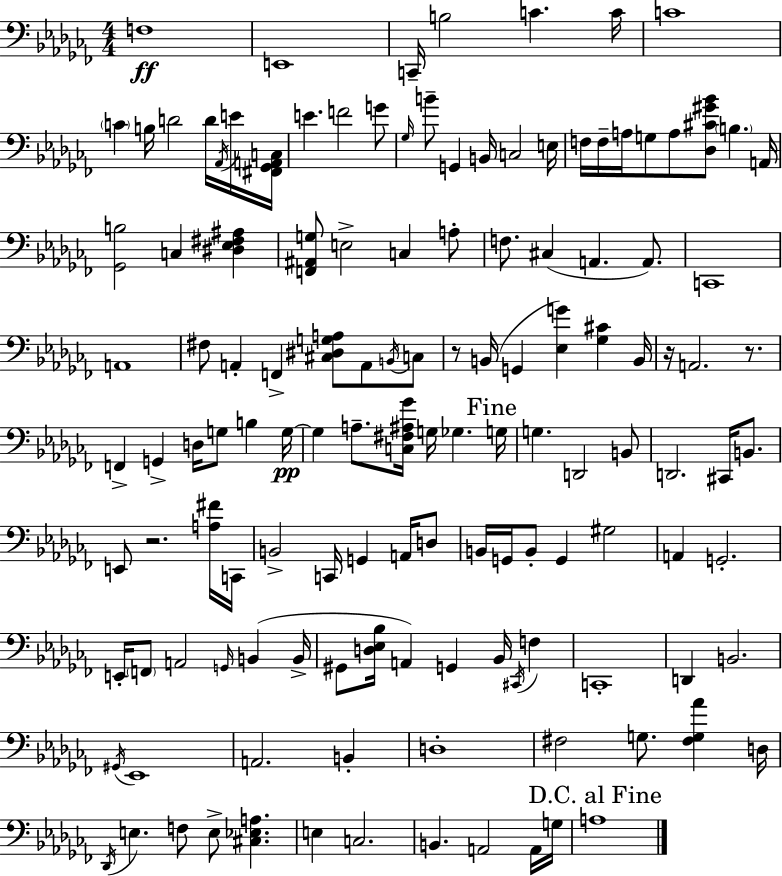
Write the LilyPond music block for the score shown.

{
  \clef bass
  \numericTimeSignature
  \time 4/4
  \key aes \minor
  f1\ff | e,1 | c,16-- b2 c'4. c'16 | c'1 | \break \parenthesize c'4 b16 d'2 d'16 \acciaccatura { aes,16 } e'16 <fis, ges, a, c>16 | e'4. f'2 g'8 | \grace { ges16 } b'8-- g,4 b,16 c2 e16 | f16 f16-- a16 g8 a8 <des cis' gis' bes'>8 \parenthesize b4. a,16 | \break <ges, b>2 c4 <dis ees fis ais>4 | <f, ais, g>8 e2-> c4 a8-. | f8. cis4( a,4. a,8.) | c,1 | \break a,1 | fis8 a,4-. f,4-> <cis dis g a>8 a,8 \acciaccatura { b,16 } c8 | r8 b,16( g,4 <ees g'>4) <ges cis'>4 b,16 | r16 a,2. r8. | \break f,4-> g,4-> d16 g8 b4 g16~\pp | g4 a8.-- <c fis ais ges'>16 g16 ges4. g16 | \once \override Score.RehearsalMark.break-visibility = #begin-of-line-invisible \once \override Score.RehearsalMark.self-alignment-X = #RIGHT \mark "Fine" g4. d,2 b,8 | d,2. cis,16 b,8. | \break e,8 r2. <a fis'>16 c,16 | b,2-> c,16 g,4 a,16 d8 | b,16 g,16 b,8-. g,4 gis2 | a,4 g,2.-. | \break e,16-. \parenthesize f,8 a,2 \grace { g,16 }( b,4 b,16-> | gis,8 <d ees bes>16 a,4) g,4 bes,16 \acciaccatura { cis,16 } f4 | c,1-. | d,4 b,2. | \break \acciaccatura { gis,16 } ees,1 | a,2. b,4-. | d1-. | fis2 g8. <fis g aes'>4 d16 | \break \acciaccatura { des,16 } e4. f8 e8-> <cis ees a>4. | e4 c2. | b,4. a,2 a,16 g16 | a1 | \break \once \override Score.RehearsalMark.break-visibility = #begin-of-line-invisible \once \override Score.RehearsalMark.self-alignment-X = #RIGHT \mark "D.C. al Fine" \bar "|."
}